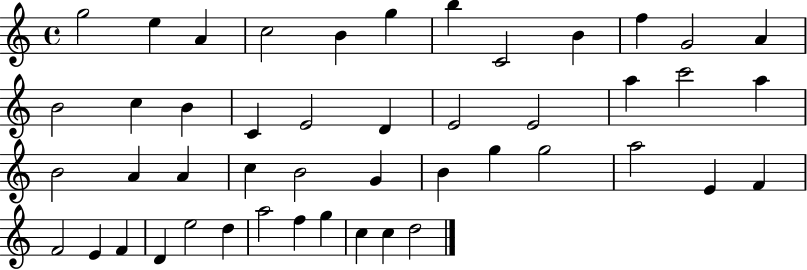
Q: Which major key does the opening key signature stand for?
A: C major